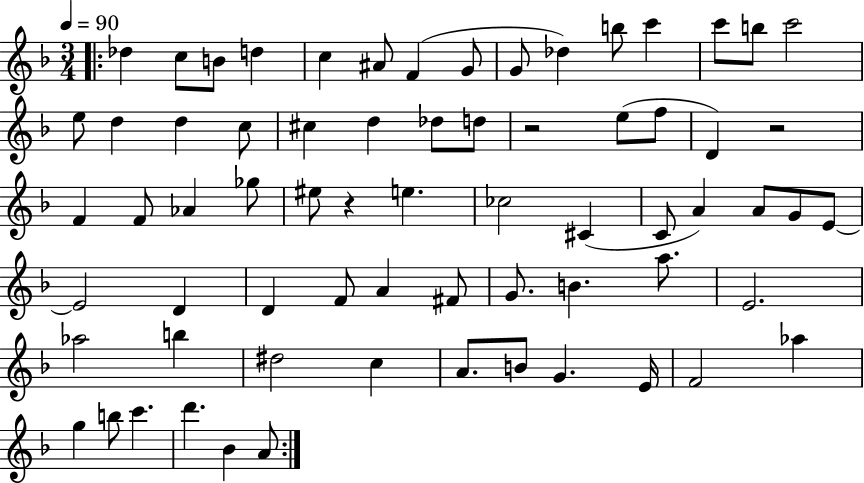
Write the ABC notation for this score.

X:1
T:
M:3/4
L:1/8
Q:1/4=90
K:F
|: _d2 c =B =d2 | c2 ^A (F2 G | G _d2) =b c'2 | c' =b c'4 |
e d2 d2 c | ^c2 d2 _d =d | z4 (e f | D2) z4 |
F2 F _A2 _g | ^e z2 =e3 | _c4 (^C2 | C A2) A G E- |
E4 D2 | D2 F A2 ^F | G3/2 =B3 a3/2 | E6 |
_a4 =b2 | ^d4 c2 | A3/2 =B G3 E/2 | F4 _a2 |
g2 =b c'3 | d'3 B2 A :|